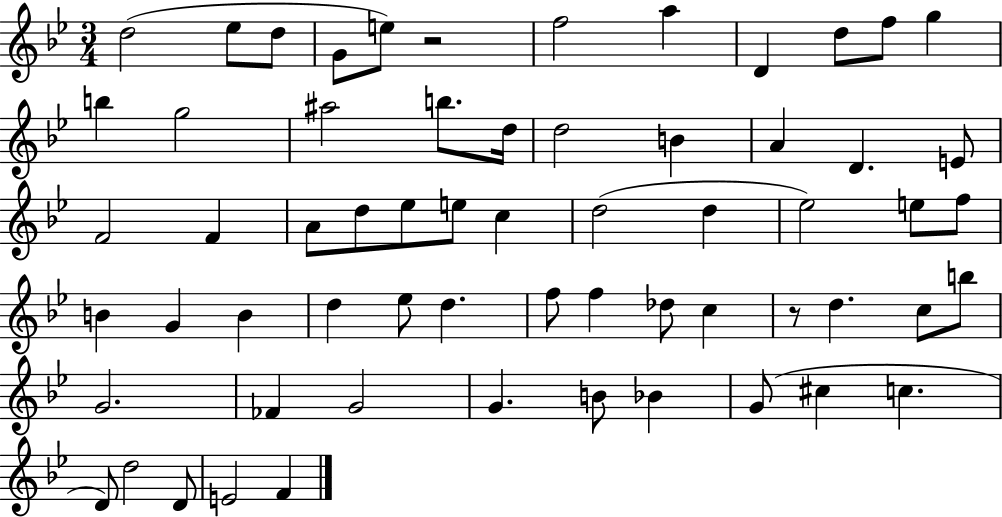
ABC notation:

X:1
T:
M:3/4
L:1/8
K:Bb
(d4 e d | G =e) z4 | f4 a2 | D2 d f g2 |
=b2 g4 | ^a4 =b3/2 d/2 | d4 =B2 | A2 D3 =E |
F4 F2 | A d e =e c2 | (d4 d2 | e4) =e f |
=B2 G2 =B2 | d2 e d3 | f f2 _d c2 | z d3 c =b |
G6 | _F2 G4 | G3 =B _B2 | (G ^c2 =c3 |
D) d4 D | =E4 F2 |]